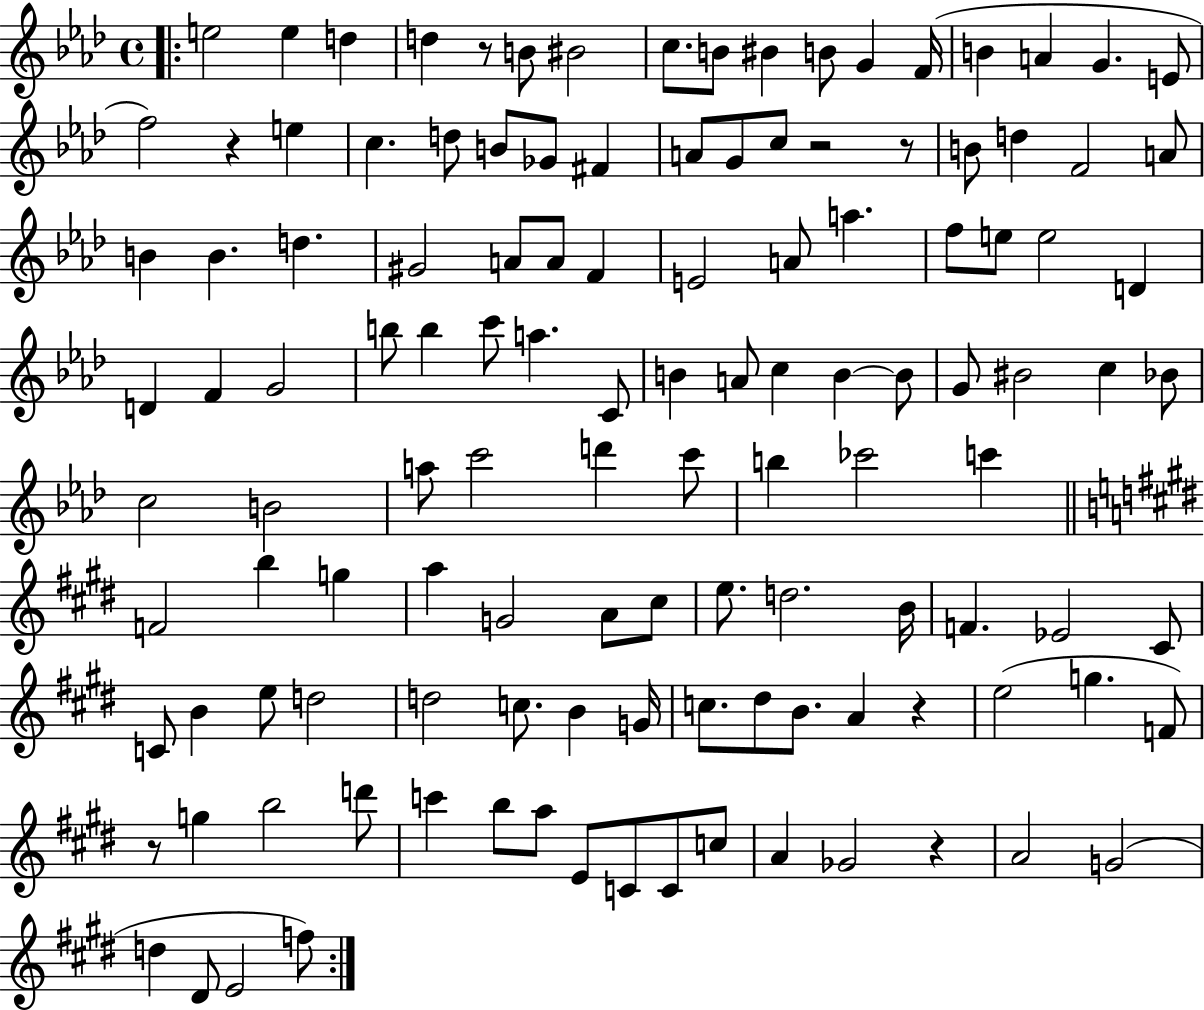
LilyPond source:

{
  \clef treble
  \time 4/4
  \defaultTimeSignature
  \key aes \major
  \repeat volta 2 { \bar ".|:" e''2 e''4 d''4 | d''4 r8 b'8 bis'2 | c''8. b'8 bis'4 b'8 g'4 f'16( | b'4 a'4 g'4. e'8 | \break f''2) r4 e''4 | c''4. d''8 b'8 ges'8 fis'4 | a'8 g'8 c''8 r2 r8 | b'8 d''4 f'2 a'8 | \break b'4 b'4. d''4. | gis'2 a'8 a'8 f'4 | e'2 a'8 a''4. | f''8 e''8 e''2 d'4 | \break d'4 f'4 g'2 | b''8 b''4 c'''8 a''4. c'8 | b'4 a'8 c''4 b'4~ b'8 | g'8 bis'2 c''4 bes'8 | \break c''2 b'2 | a''8 c'''2 d'''4 c'''8 | b''4 ces'''2 c'''4 | \bar "||" \break \key e \major f'2 b''4 g''4 | a''4 g'2 a'8 cis''8 | e''8. d''2. b'16 | f'4. ees'2 cis'8 | \break c'8 b'4 e''8 d''2 | d''2 c''8. b'4 g'16 | c''8. dis''8 b'8. a'4 r4 | e''2( g''4. f'8) | \break r8 g''4 b''2 d'''8 | c'''4 b''8 a''8 e'8 c'8 c'8 c''8 | a'4 ges'2 r4 | a'2 g'2( | \break d''4 dis'8 e'2 f''8) | }
}